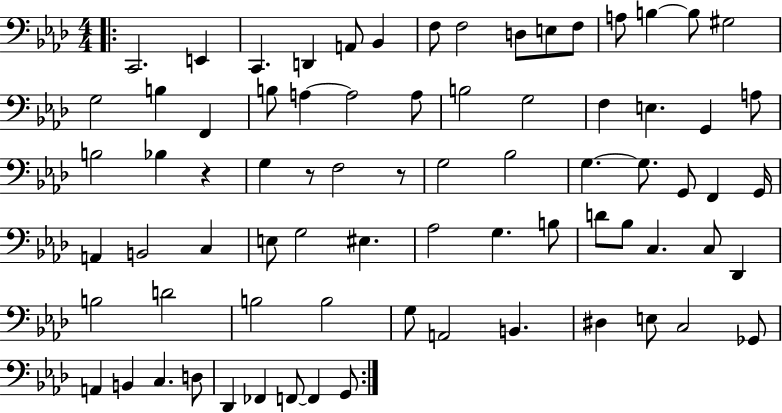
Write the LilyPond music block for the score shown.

{
  \clef bass
  \numericTimeSignature
  \time 4/4
  \key aes \major
  \repeat volta 2 { \bar ".|:" c,2. e,4 | c,4. d,4 a,8 bes,4 | f8 f2 d8 e8 f8 | a8 b4~ b8 gis2 | \break g2 b4 f,4 | b8 a4~ a2 a8 | b2 g2 | f4 e4. g,4 a8 | \break b2 bes4 r4 | g4 r8 f2 r8 | g2 bes2 | g4.~ g8. g,8 f,4 g,16 | \break a,4 b,2 c4 | e8 g2 eis4. | aes2 g4. b8 | d'8 bes8 c4. c8 des,4 | \break b2 d'2 | b2 b2 | g8 a,2 b,4. | dis4 e8 c2 ges,8 | \break a,4 b,4 c4. d8 | des,4 fes,4 f,8~ f,4 g,8 | }
}